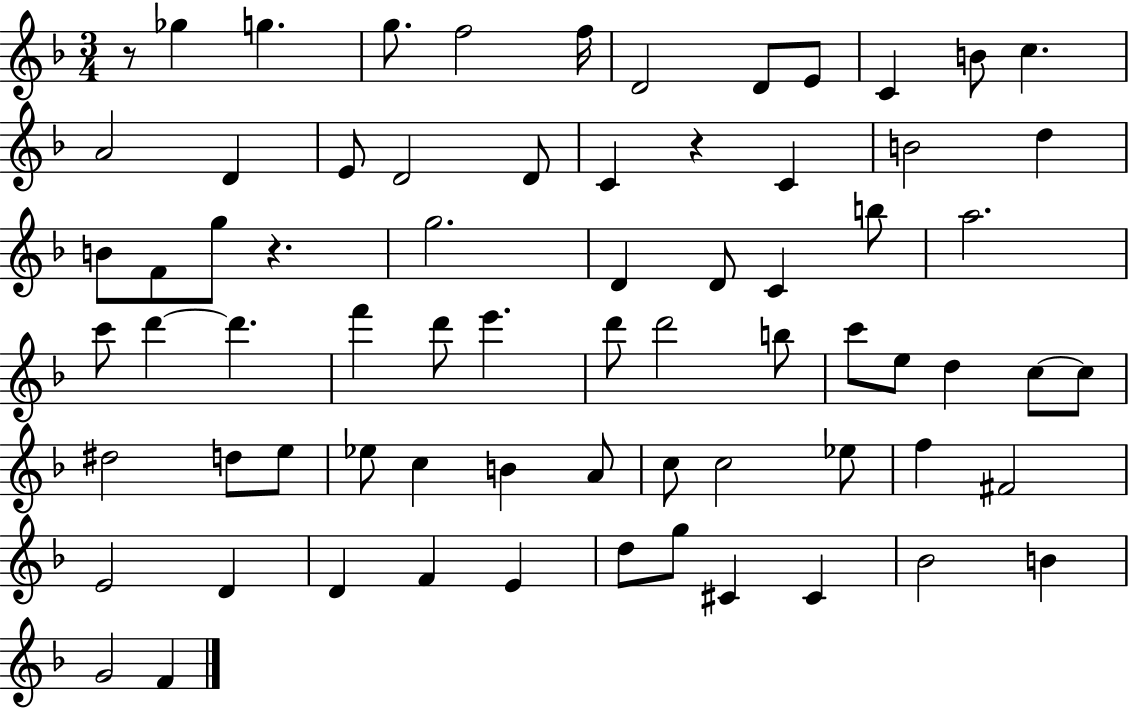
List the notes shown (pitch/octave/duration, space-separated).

R/e Gb5/q G5/q. G5/e. F5/h F5/s D4/h D4/e E4/e C4/q B4/e C5/q. A4/h D4/q E4/e D4/h D4/e C4/q R/q C4/q B4/h D5/q B4/e F4/e G5/e R/q. G5/h. D4/q D4/e C4/q B5/e A5/h. C6/e D6/q D6/q. F6/q D6/e E6/q. D6/e D6/h B5/e C6/e E5/e D5/q C5/e C5/e D#5/h D5/e E5/e Eb5/e C5/q B4/q A4/e C5/e C5/h Eb5/e F5/q F#4/h E4/h D4/q D4/q F4/q E4/q D5/e G5/e C#4/q C#4/q Bb4/h B4/q G4/h F4/q